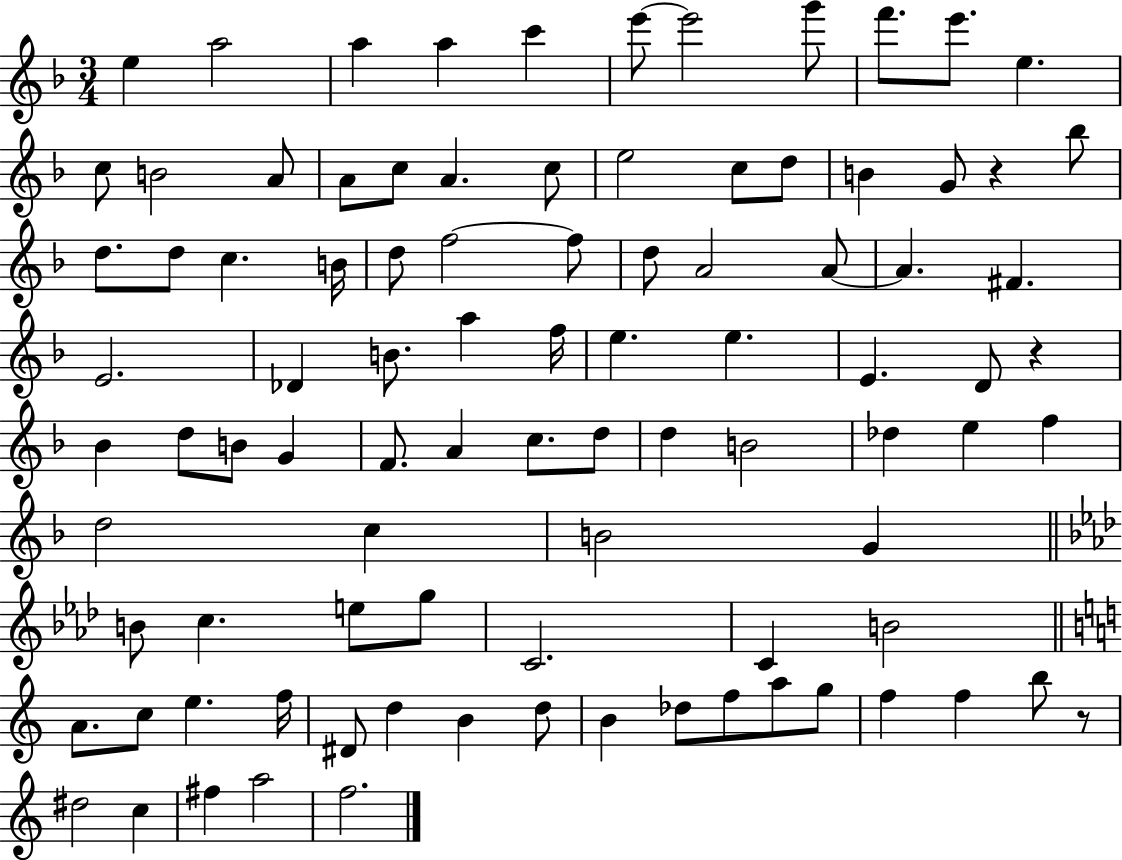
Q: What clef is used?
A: treble